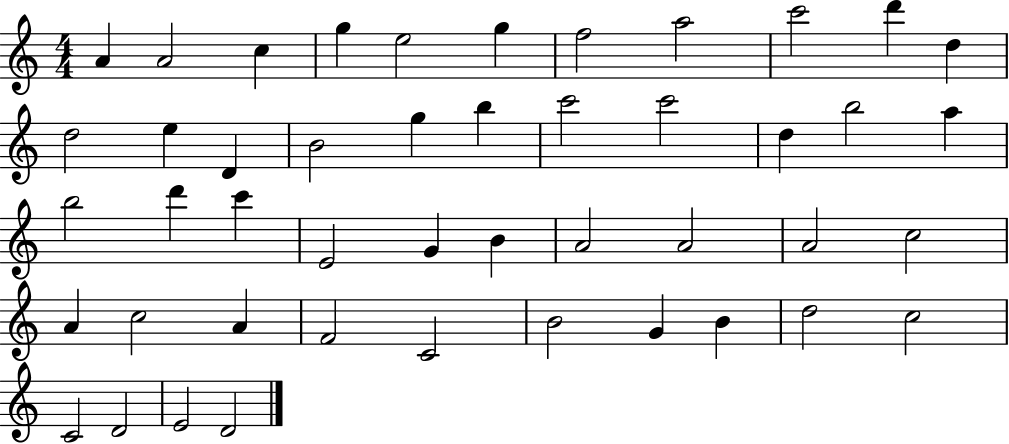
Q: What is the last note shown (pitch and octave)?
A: D4